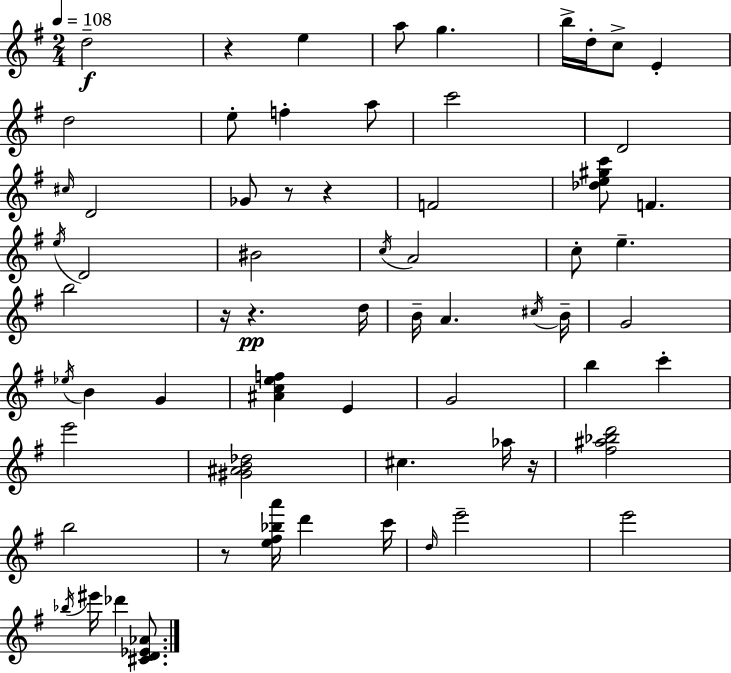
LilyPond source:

{
  \clef treble
  \numericTimeSignature
  \time 2/4
  \key g \major
  \tempo 4 = 108
  d''2--\f | r4 e''4 | a''8 g''4. | b''16-> d''16-. c''8-> e'4-. | \break d''2 | e''8-. f''4-. a''8 | c'''2 | d'2 | \break \grace { cis''16 } d'2 | ges'8 r8 r4 | f'2 | <des'' e'' gis'' c'''>8 f'4. | \break \acciaccatura { e''16 } d'2 | bis'2 | \acciaccatura { c''16 } a'2 | c''8-. e''4.-- | \break b''2 | r16 r4.\pp d''16 | b'16-- a'4. \acciaccatura { cis''16 } b'16-- | g'2 | \break \acciaccatura { ees''16 } b'4 g'4 | <ais' c'' e'' f''>4 e'4 | g'2 | b''4 c'''4-. | \break e'''2 | <gis' ais' b' des''>2 | cis''4. aes''16 r16 | <fis'' ais'' bes'' d'''>2 | \break b''2 | r8 <e'' fis'' bes'' a'''>16 d'''4 c'''16 | \grace { d''16 } e'''2-- | e'''2 | \break \acciaccatura { bes''16 } eis'''16 des'''4 <cis' d' ees' aes'>8. | \bar "|."
}